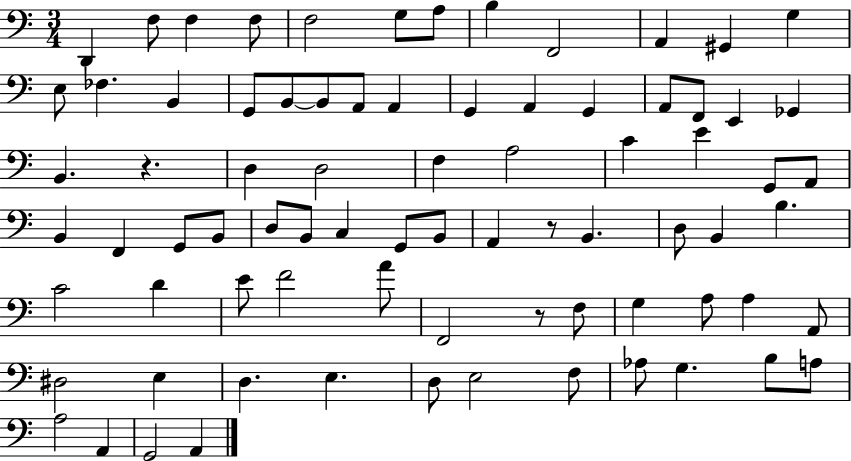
D2/q F3/e F3/q F3/e F3/h G3/e A3/e B3/q F2/h A2/q G#2/q G3/q E3/e Fb3/q. B2/q G2/e B2/e B2/e A2/e A2/q G2/q A2/q G2/q A2/e F2/e E2/q Gb2/q B2/q. R/q. D3/q D3/h F3/q A3/h C4/q E4/q G2/e A2/e B2/q F2/q G2/e B2/e D3/e B2/e C3/q G2/e B2/e A2/q R/e B2/q. D3/e B2/q B3/q. C4/h D4/q E4/e F4/h A4/e F2/h R/e F3/e G3/q A3/e A3/q A2/e D#3/h E3/q D3/q. E3/q. D3/e E3/h F3/e Ab3/e G3/q. B3/e A3/e A3/h A2/q G2/h A2/q